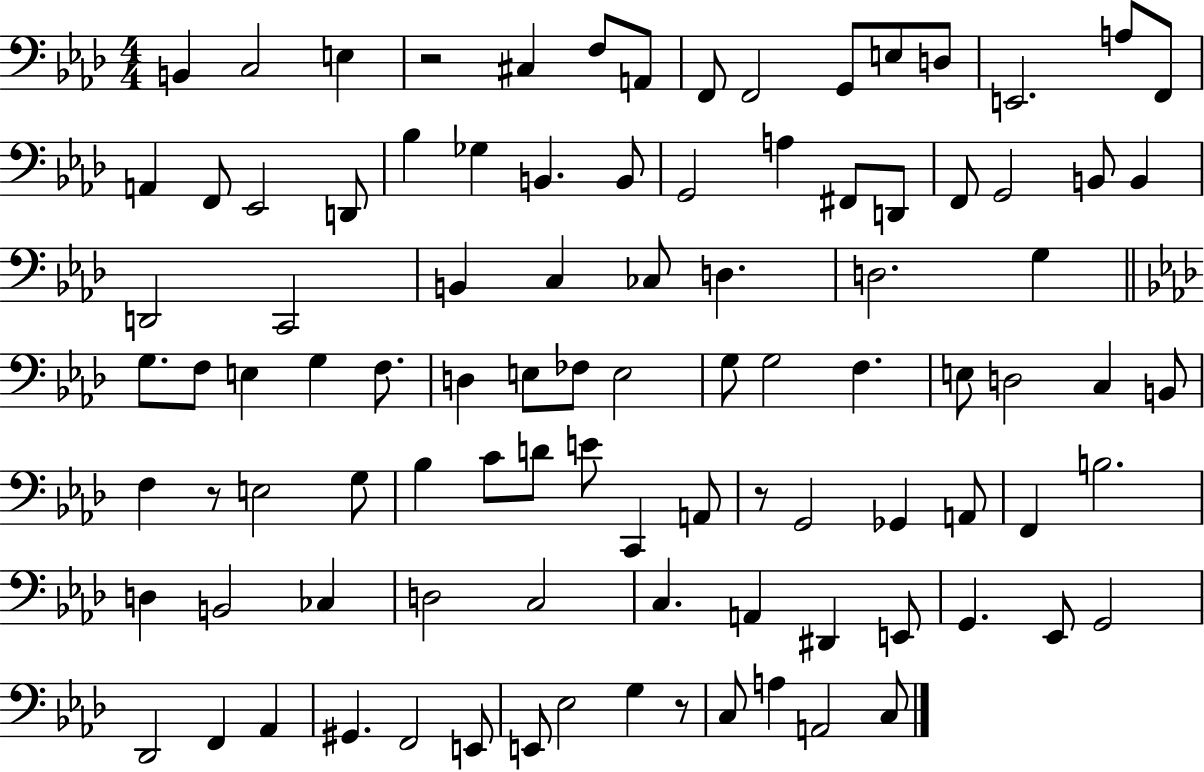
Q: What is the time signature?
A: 4/4